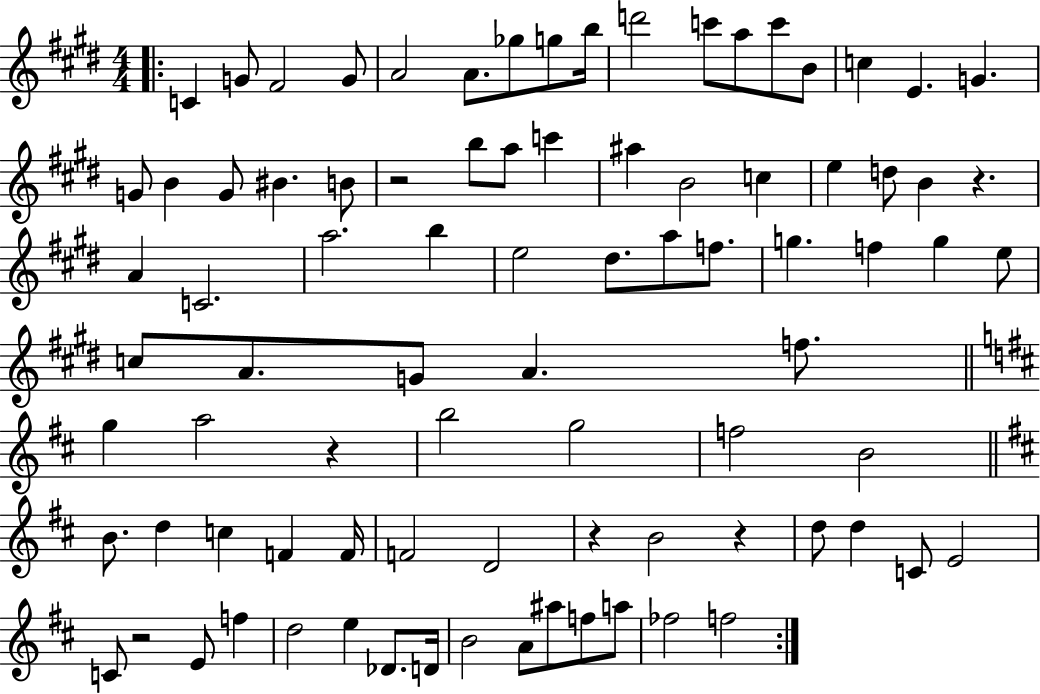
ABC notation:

X:1
T:
M:4/4
L:1/8
K:E
|: =C2 =G F4 =G | A4 A3/2 _g =g b/2 | =d'4 =c' a =c' B | =c2 E3 =G3 |
=G B2 =G ^B3 =B | z4 b a =c'2 | ^a2 B4 =c2 | e2 =d B2 z3 |
A2 =C6 | a6 b2 | e4 d3/2 a =f3/2 | =g3 =f2 =g2 e |
=c A3/2 =G A3 =f3/2 ||
K:Bm
g2 a4 z2 | b4 g4 | =f4 B4 ||
K:Bm
B3/2 d2 =c2 =F2 =F/2 | =F4 D4 | z2 B4 z2 | d d2 =C E4 |
=C z4 E =f2 | d4 e2 _D3/2 =D/2 | B4 A ^a =f =a | _f4 =f4 :|